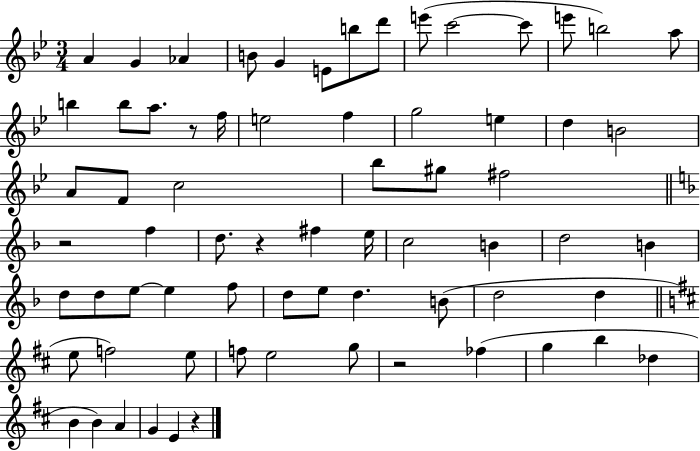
{
  \clef treble
  \numericTimeSignature
  \time 3/4
  \key bes \major
  a'4 g'4 aes'4 | b'8 g'4 e'8 b''8 d'''8 | e'''8( c'''2~ c'''8 | e'''8 b''2) a''8 | \break b''4 b''8 a''8. r8 f''16 | e''2 f''4 | g''2 e''4 | d''4 b'2 | \break a'8 f'8 c''2 | bes''8 gis''8 fis''2 | \bar "||" \break \key f \major r2 f''4 | d''8. r4 fis''4 e''16 | c''2 b'4 | d''2 b'4 | \break d''8 d''8 e''8~ e''4 f''8 | d''8 e''8 d''4. b'8( | d''2 d''4 | \bar "||" \break \key d \major e''8 f''2) e''8 | f''8 e''2 g''8 | r2 fes''4( | g''4 b''4 des''4 | \break b'4 b'4) a'4 | g'4 e'4 r4 | \bar "|."
}